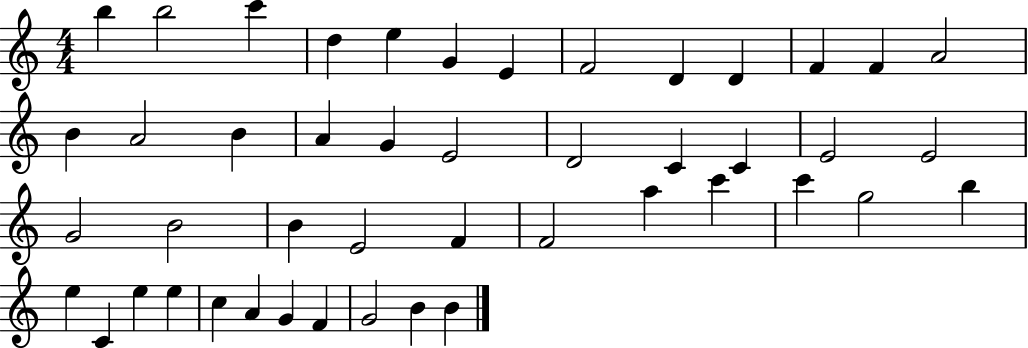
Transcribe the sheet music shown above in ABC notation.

X:1
T:
M:4/4
L:1/8
K:C
b2 b4 c'2 | d2 e2 G2 E2 | F4 D2 D2 | F2 F2 A4 |
B2 A4 B2 | A2 G2 E4 | D4 C2 C2 | E4 E4 |
G4 B4 | B2 E4 F2 | F4 a2 c'2 | c'2 g4 b2 |
e2 C2 e2 e2 | c2 A2 G2 F2 | G4 B2 B2 |]